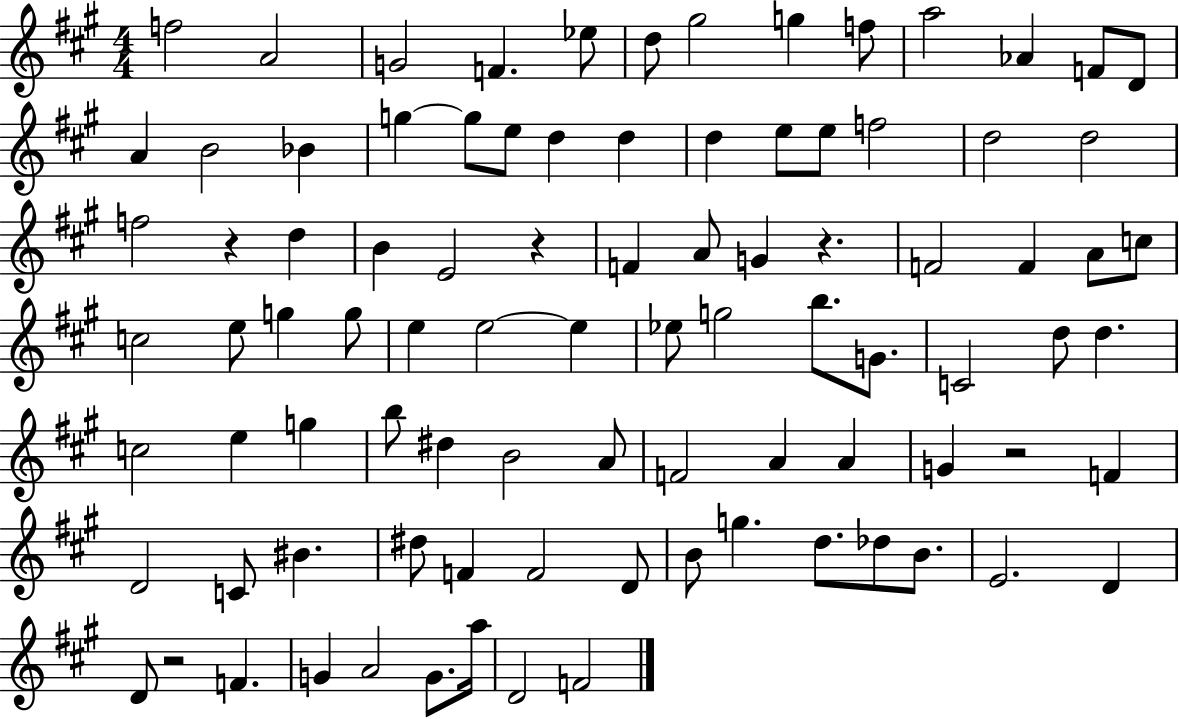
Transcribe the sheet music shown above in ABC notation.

X:1
T:
M:4/4
L:1/8
K:A
=f4 A4 | =G4 =F3 _e | d g4 =g2 =f | a4 _A2 =F D |
A2 B4 _B2 | =g2- =g e d2 d2 | d2 e e =f4 | d4 d4 |
=f4 z2 d2 | B2 E4 z2 | =F2 A =G2 z3 | =F4 =F2 A =c |
=c4 e =g2 =g | e2 e4- e2 | _e =g4 b3/2 =G3/2 | =C4 d d3 |
=c4 e2 =g2 | b ^d2 B4 A | =F4 A2 A2 | =G2 z4 =F2 |
D4 =C ^B3 | ^d =F2 =F4 =D | B =g3 d3/2 _d B3/2 | E6 D2 |
D z4 =F3 | =G2 A4 =G3/2 a/2 | D4 =F4 |]